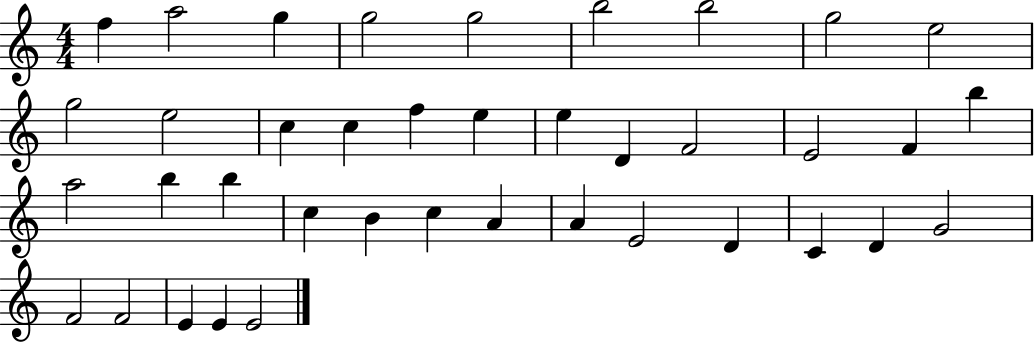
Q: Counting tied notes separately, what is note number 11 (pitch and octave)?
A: E5